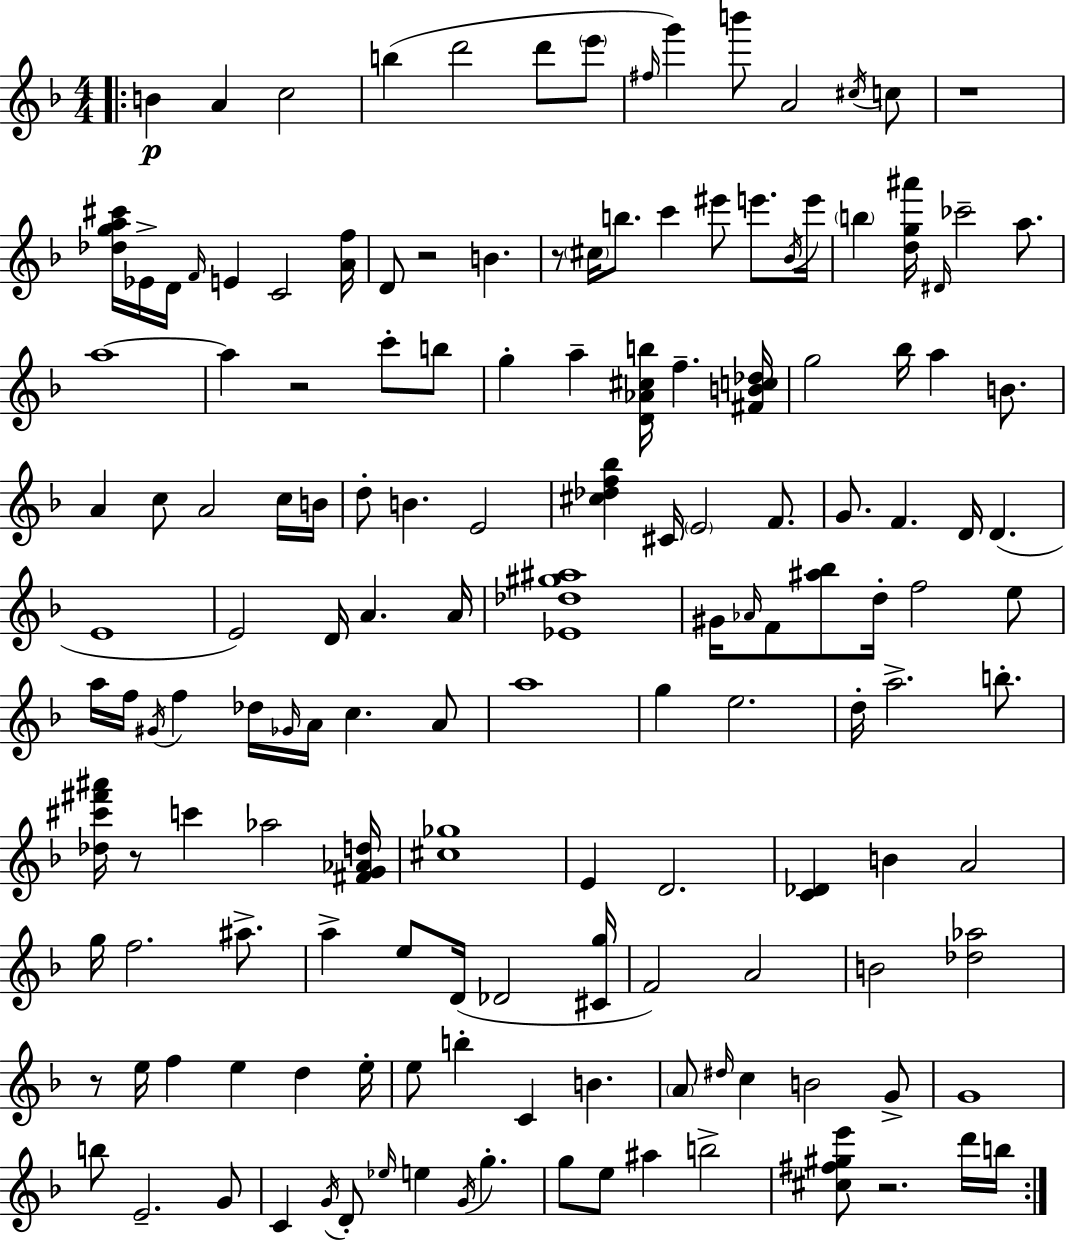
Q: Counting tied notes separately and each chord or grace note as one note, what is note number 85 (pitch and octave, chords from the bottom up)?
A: A4